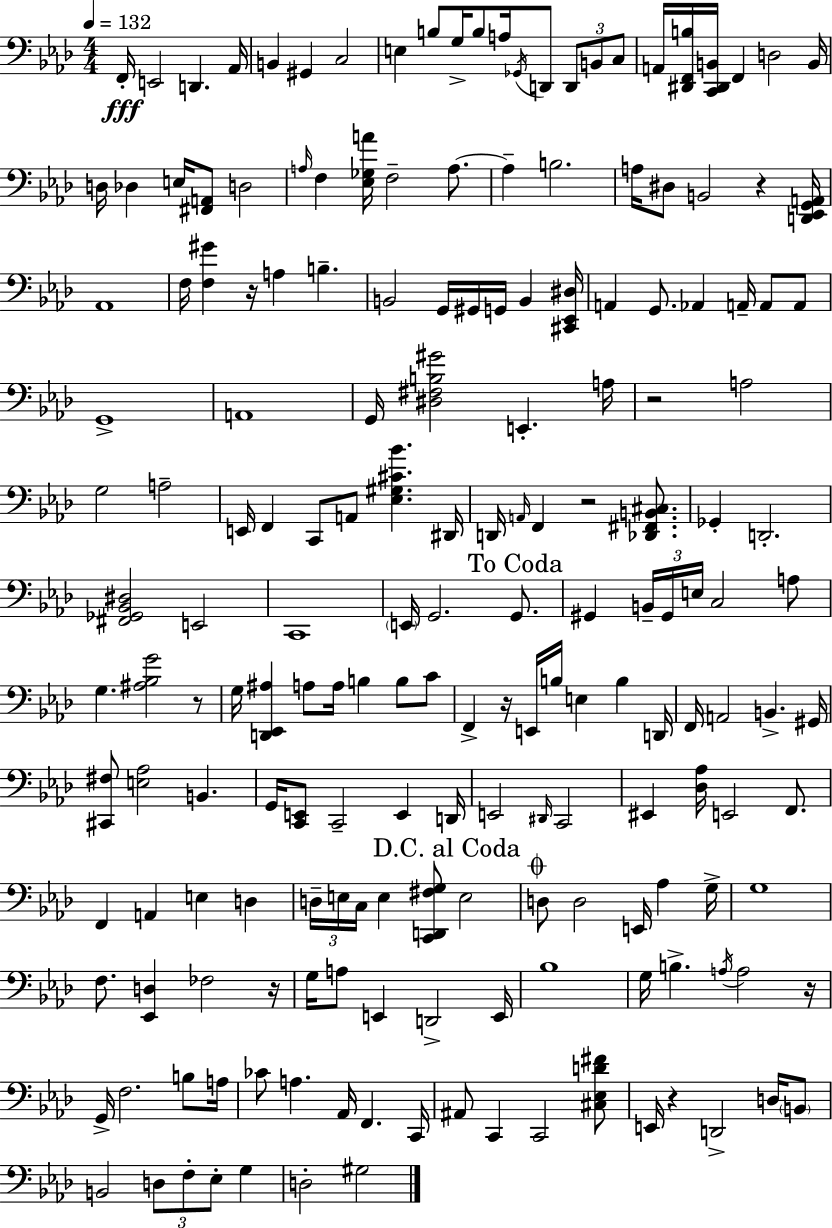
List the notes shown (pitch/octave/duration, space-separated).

F2/s E2/h D2/q. Ab2/s B2/q G#2/q C3/h E3/q B3/e G3/s B3/e A3/s {Gb2/s} D2/e 3(D2/e B2/e C3/e) A2/s [D#2,F2,B3]/s [C2,D#2,B2]/s F2/q D3/h B2/s D3/s Db3/q E3/s [F#2,A2]/e D3/h {A3/s} F3/q [Eb3,Gb3,A4]/s F3/h A3/e. A3/q B3/h. A3/s D#3/e B2/h R/q [D2,Eb2,G2,A2]/s Ab2/w F3/s [F3,G#4]/q R/s A3/q B3/q. B2/h G2/s G#2/s G2/s B2/q [C#2,Eb2,D#3]/s A2/q G2/e. Ab2/q A2/s A2/e A2/e G2/w A2/w G2/s [D#3,F#3,B3,G#4]/h E2/q. A3/s R/h A3/h G3/h A3/h E2/s F2/q C2/e A2/e [Eb3,G#3,C#4,Bb4]/q. D#2/s D2/s {A2/s} F2/q R/h [Db2,F#2,B2,C#3]/e. Gb2/q D2/h. [F#2,Gb2,Bb2,D#3]/h E2/h C2/w E2/s G2/h. G2/e. G#2/q 3(B2/s G#2/s E3/s) C3/h A3/e G3/q. [A#3,Bb3,G4]/h R/e G3/s [D2,Eb2,A#3]/q A3/e A3/s B3/q B3/e C4/e F2/q R/s E2/s B3/s E3/q B3/q D2/s F2/s A2/h B2/q. G#2/s [C#2,F#3]/e [E3,Ab3]/h B2/q. G2/s [C2,E2]/e C2/h E2/q D2/s E2/h {D#2/s} C2/h E#2/q [Db3,Ab3]/s E2/h F2/e. F2/q A2/q E3/q D3/q 3(D3/s E3/s C3/s) E3/q [C2,D2,F#3,G3]/e E3/h D3/e D3/h E2/s Ab3/q G3/s G3/w F3/e. [Eb2,D3]/q Fb3/h R/s G3/s A3/e E2/q D2/h E2/s Bb3/w G3/s B3/q. {A3/s} A3/h R/s G2/s F3/h. B3/e A3/s Cb4/e A3/q. Ab2/s F2/q. C2/s A#2/e C2/q C2/h [C#3,Eb3,D4,F#4]/e E2/s R/q D2/h D3/s B2/e B2/h 3(D3/e F3/e Eb3/e) G3/q D3/h G#3/h